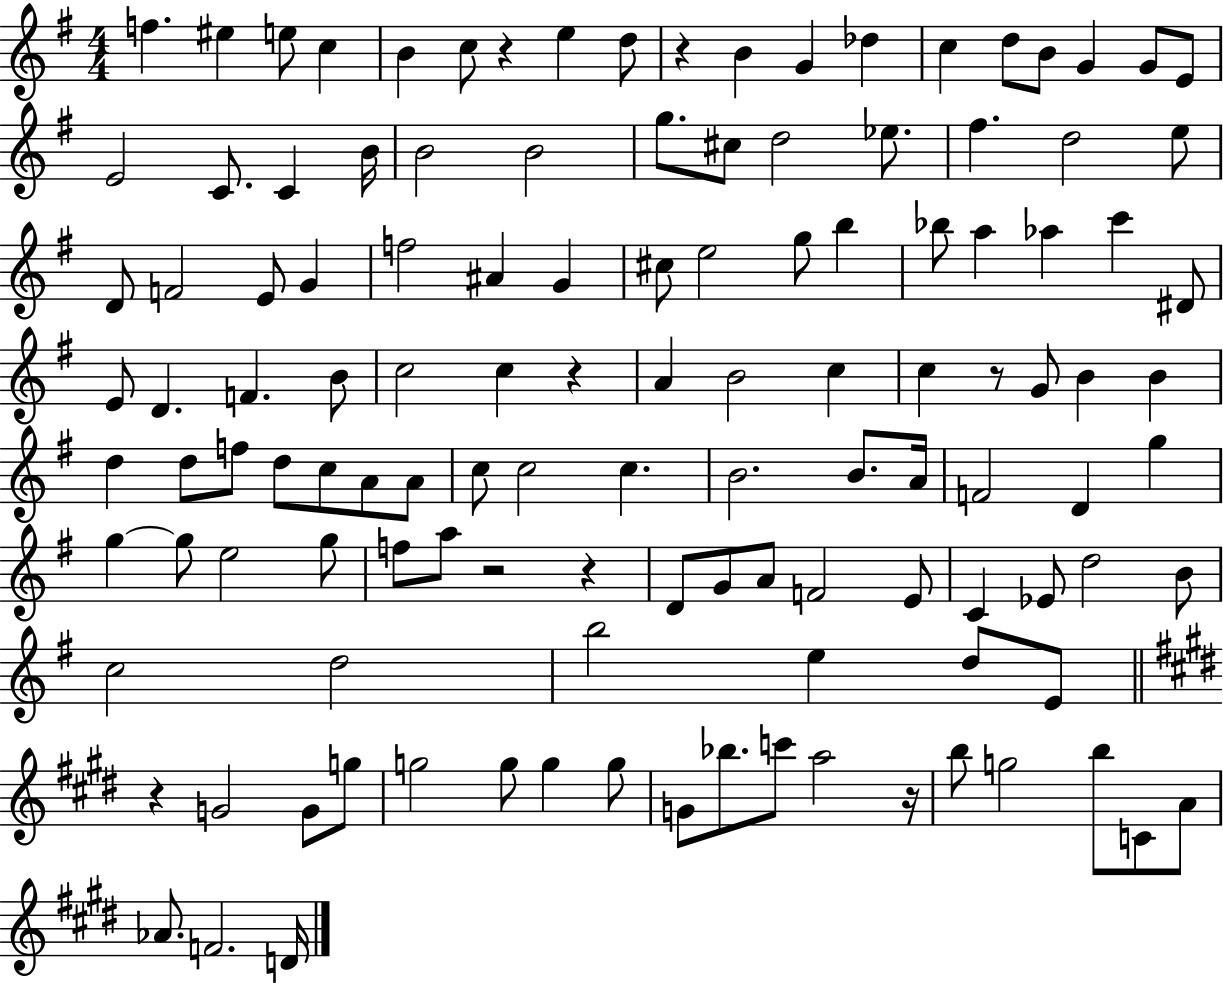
{
  \clef treble
  \numericTimeSignature
  \time 4/4
  \key g \major
  f''4. eis''4 e''8 c''4 | b'4 c''8 r4 e''4 d''8 | r4 b'4 g'4 des''4 | c''4 d''8 b'8 g'4 g'8 e'8 | \break e'2 c'8. c'4 b'16 | b'2 b'2 | g''8. cis''8 d''2 ees''8. | fis''4. d''2 e''8 | \break d'8 f'2 e'8 g'4 | f''2 ais'4 g'4 | cis''8 e''2 g''8 b''4 | bes''8 a''4 aes''4 c'''4 dis'8 | \break e'8 d'4. f'4. b'8 | c''2 c''4 r4 | a'4 b'2 c''4 | c''4 r8 g'8 b'4 b'4 | \break d''4 d''8 f''8 d''8 c''8 a'8 a'8 | c''8 c''2 c''4. | b'2. b'8. a'16 | f'2 d'4 g''4 | \break g''4~ g''8 e''2 g''8 | f''8 a''8 r2 r4 | d'8 g'8 a'8 f'2 e'8 | c'4 ees'8 d''2 b'8 | \break c''2 d''2 | b''2 e''4 d''8 e'8 | \bar "||" \break \key e \major r4 g'2 g'8 g''8 | g''2 g''8 g''4 g''8 | g'8 bes''8. c'''8 a''2 r16 | b''8 g''2 b''8 c'8 a'8 | \break aes'8. f'2. d'16 | \bar "|."
}